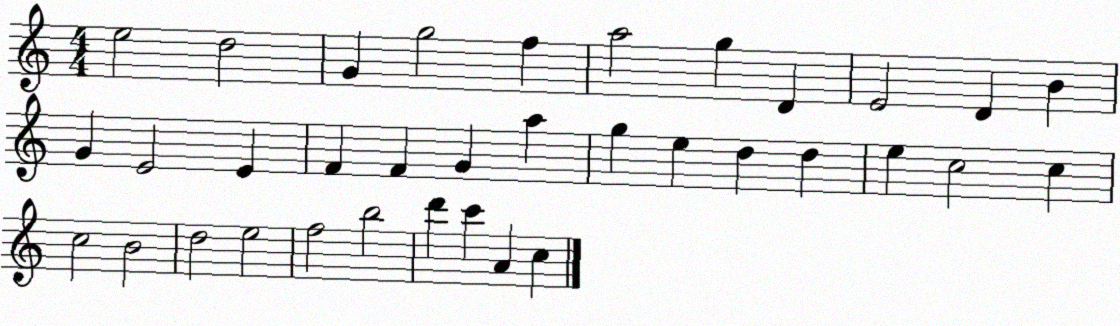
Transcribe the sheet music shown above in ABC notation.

X:1
T:
M:4/4
L:1/8
K:C
e4 d4 | G2 g4 f2 | a4 g2 D2 | E4 D2 B2 |
G2 E4 E2 | F2 F2 G2 a2 | g2 e2 d2 d2 | e2 c4 c2 |
c4 B4 | d4 e4 | f4 b4 | d'2 c'2 A2 c2 |]